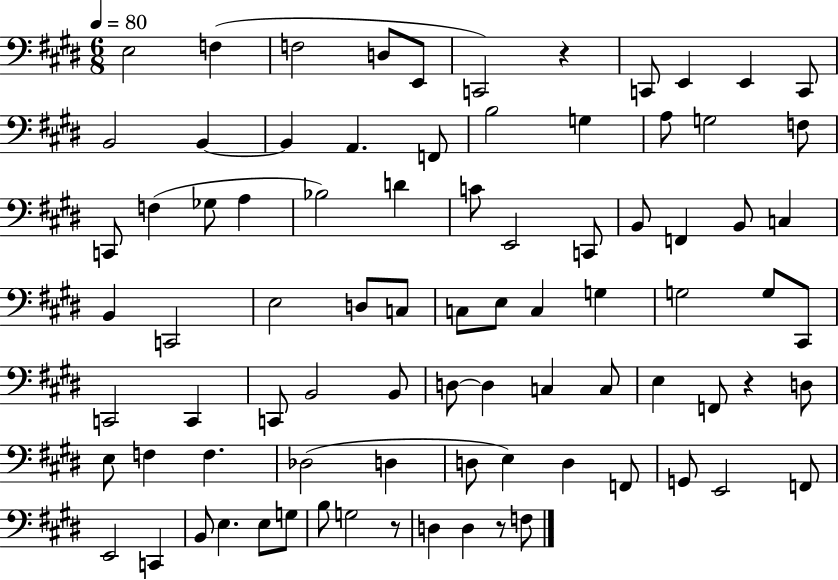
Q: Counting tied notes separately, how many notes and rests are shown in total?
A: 84